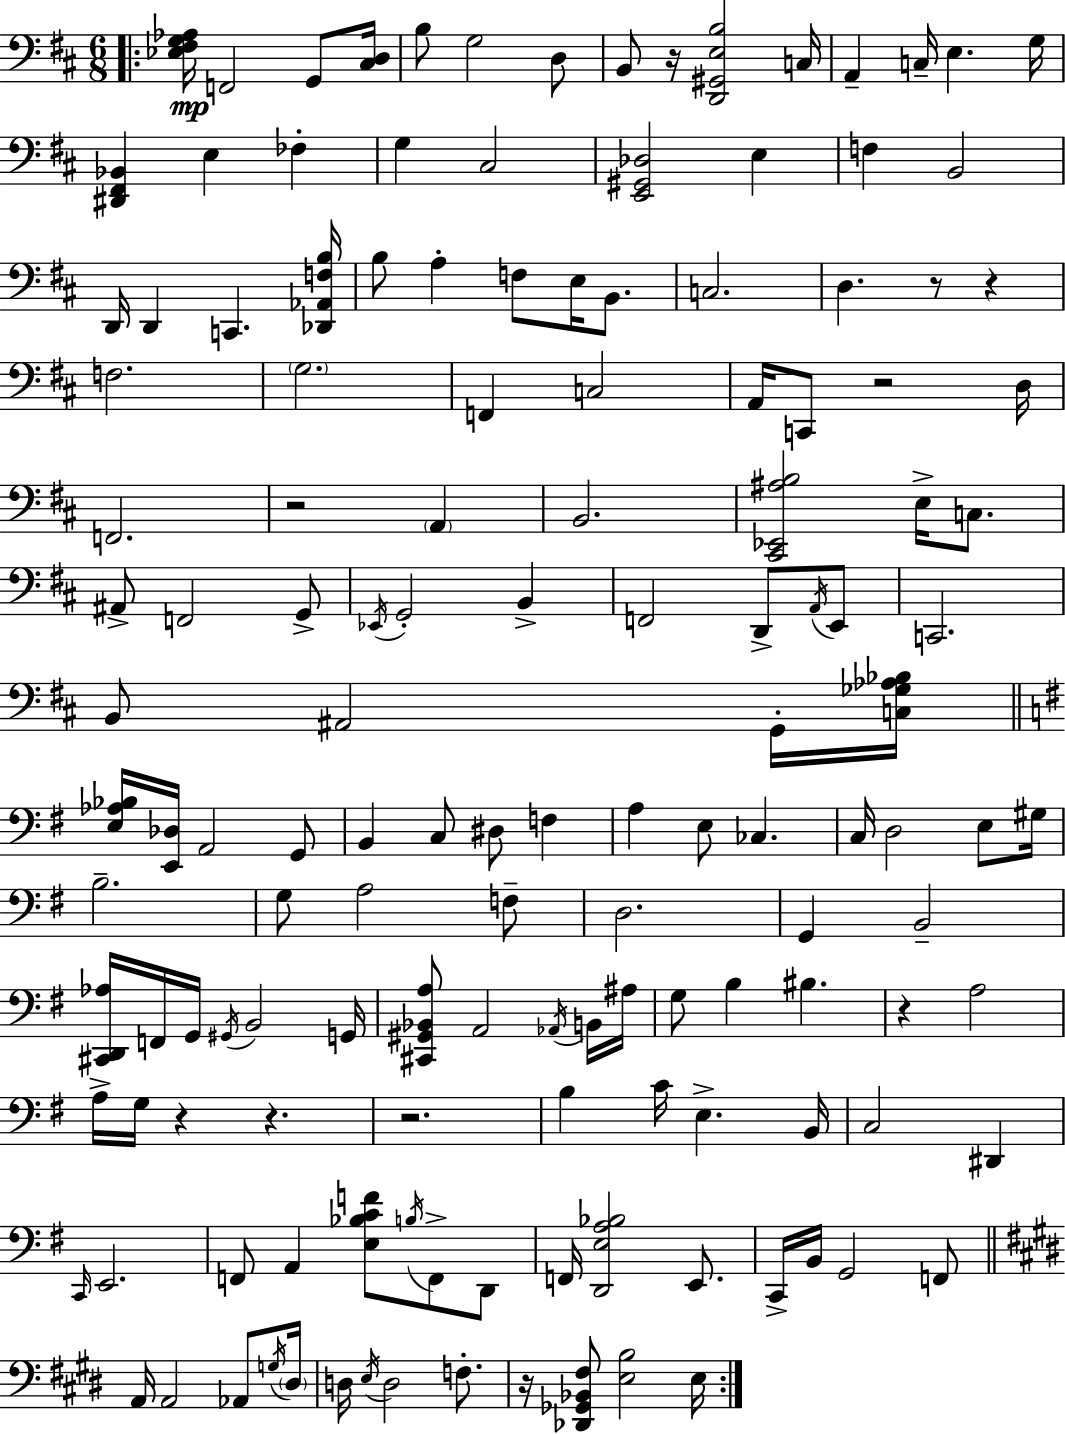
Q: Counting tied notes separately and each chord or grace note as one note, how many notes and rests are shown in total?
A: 144